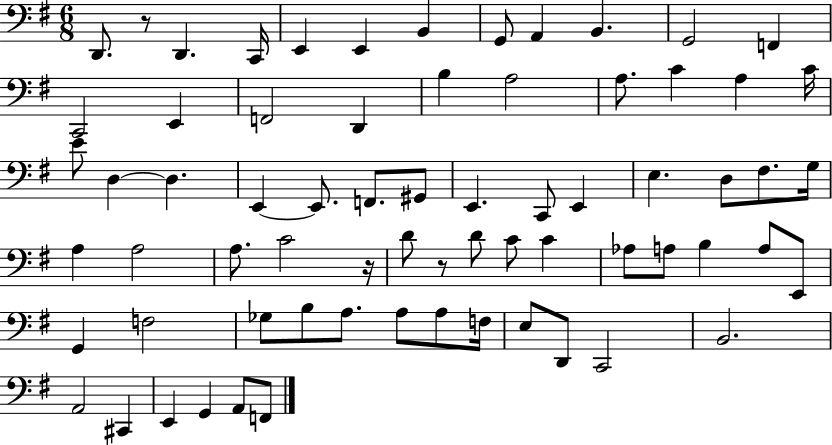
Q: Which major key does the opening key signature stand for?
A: G major